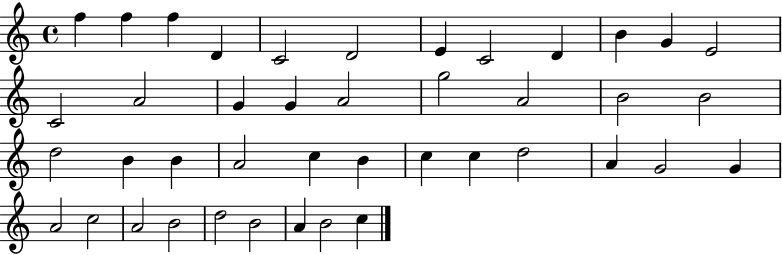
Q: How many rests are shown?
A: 0